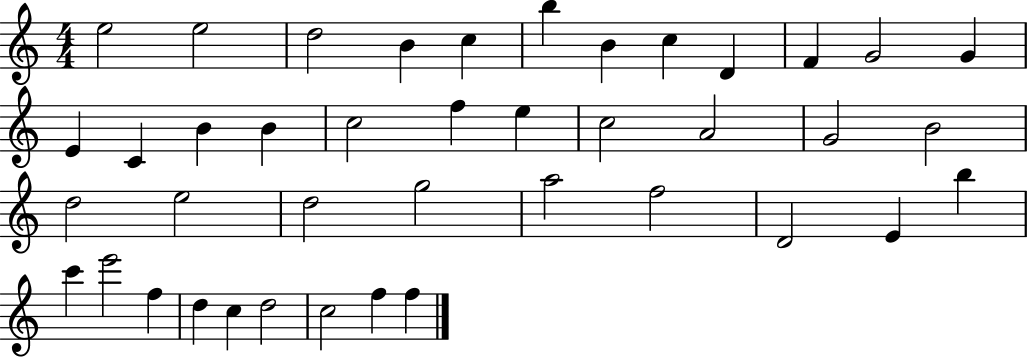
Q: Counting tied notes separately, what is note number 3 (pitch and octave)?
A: D5